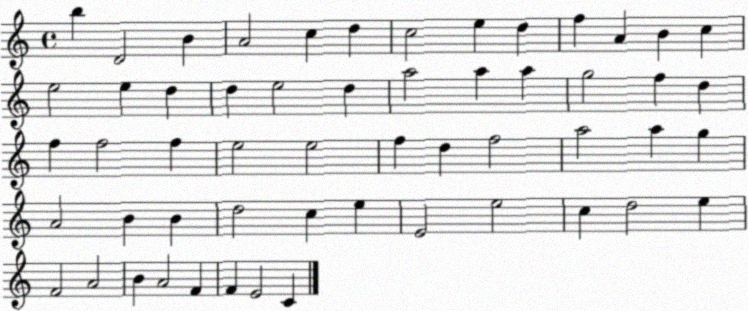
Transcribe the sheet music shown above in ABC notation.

X:1
T:
M:C
L:1/8
K:C
b2 D4 B2 | A4 c2 d2 | c4 e2 d2 | f2 A2 B2 c2 |
e4 e2 d2 | d2 e4 d2 | a4 a2 a2 | g4 f2 d2 |
f2 f4 f2 | e4 e4 | f2 d2 f4 | a4 a2 g2 |
A4 B2 B2 | d4 c2 e2 | E4 e4 | c2 d4 e2 |
F4 A4 | B2 A4 F2 | F2 E4 C2 |]